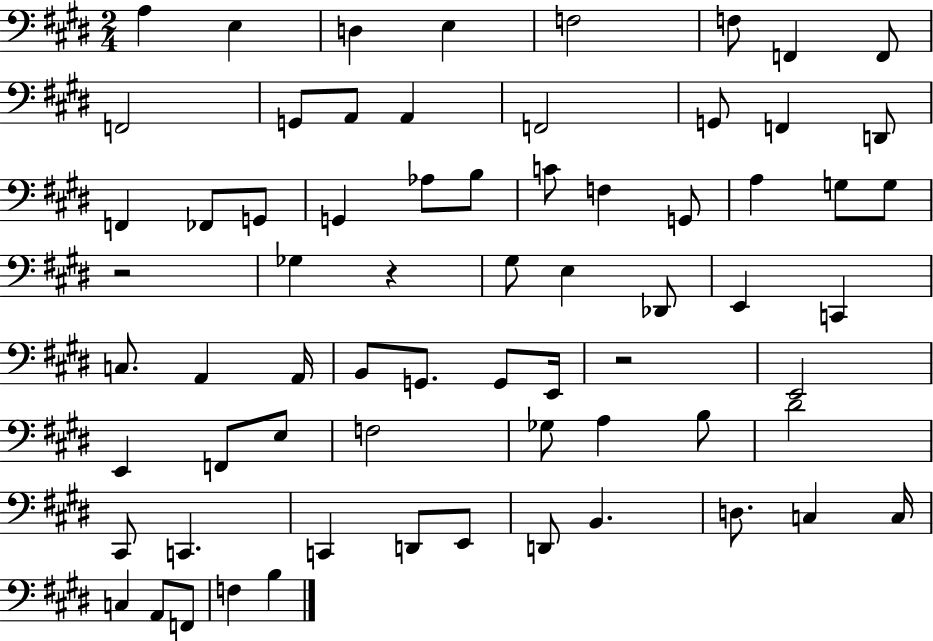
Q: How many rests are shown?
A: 3